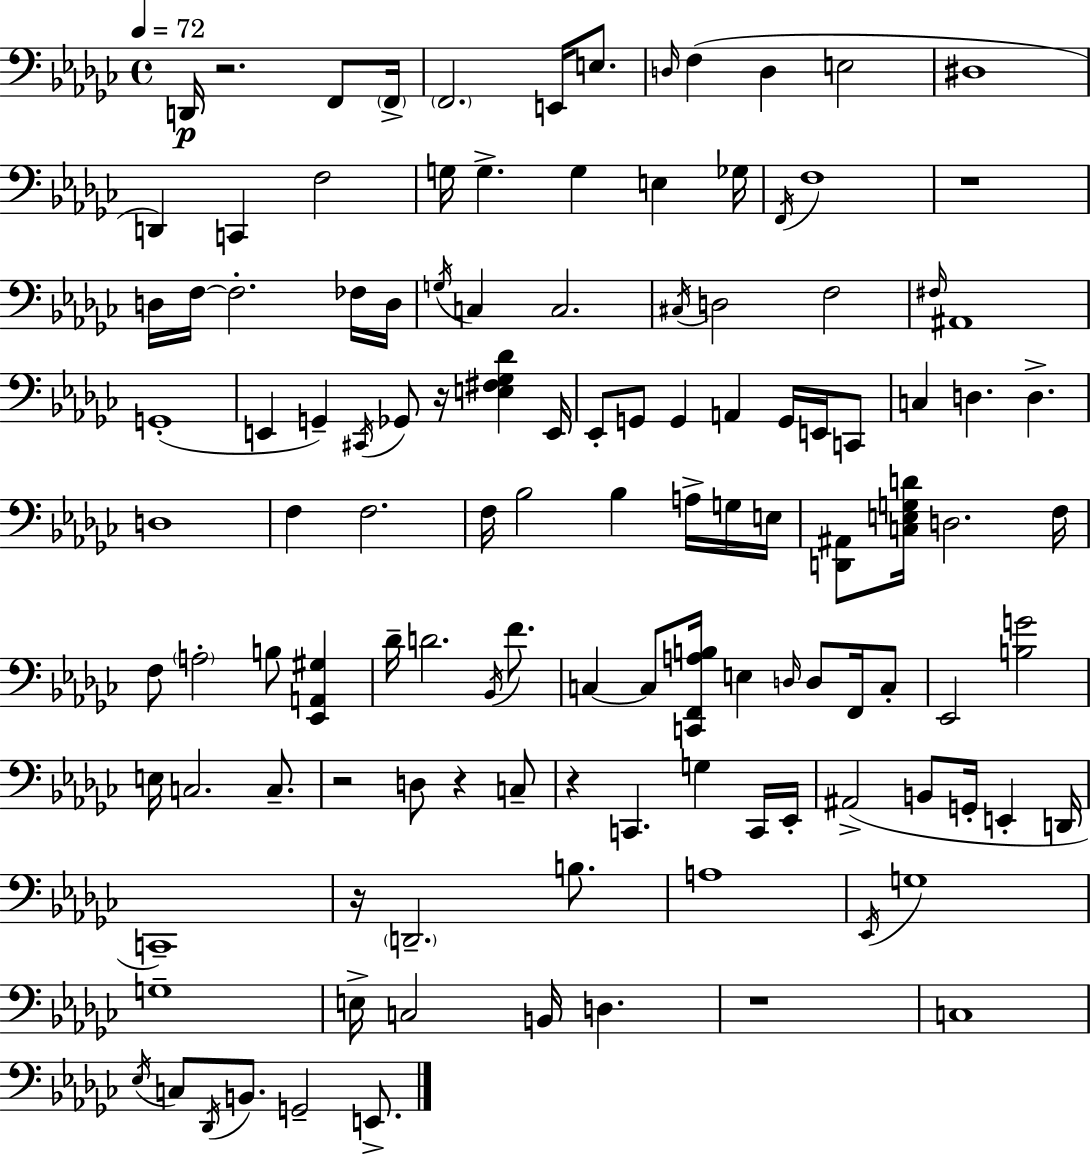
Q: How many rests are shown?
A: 8